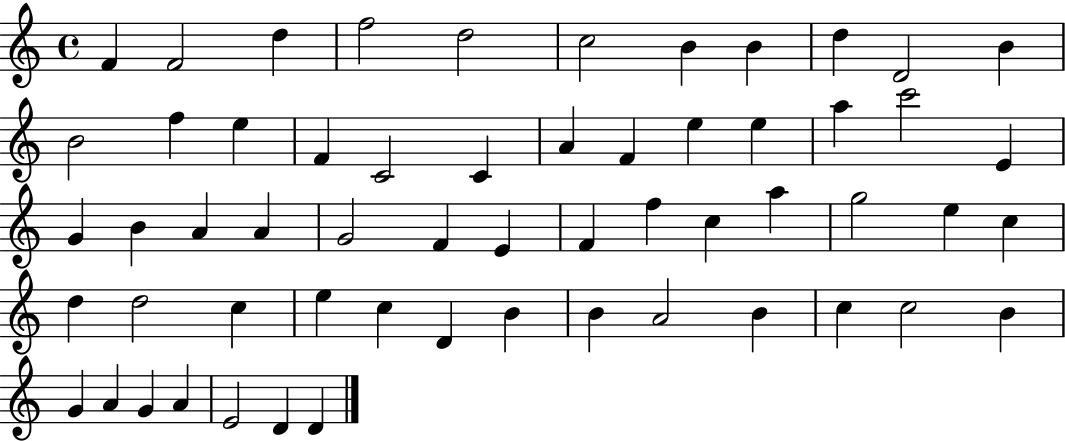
X:1
T:
M:C
L:1/8
K:C
F2 F4 d2 | f4 d4 | c4 B2 B2 | d2 D4 B2 |
B4 f2 e2 | F2 C4 C2 | A2 F2 e2 e2 | a2 c'4 E2 |
G2 B2 A2 A2 | G4 F2 E2 | F2 f2 c2 a2 | g4 e2 c2 |
d2 d4 c2 | e2 c2 D2 B2 | B2 A4 B2 | c2 c4 B2 |
G2 A2 G2 A2 | E4 D2 D2 |]